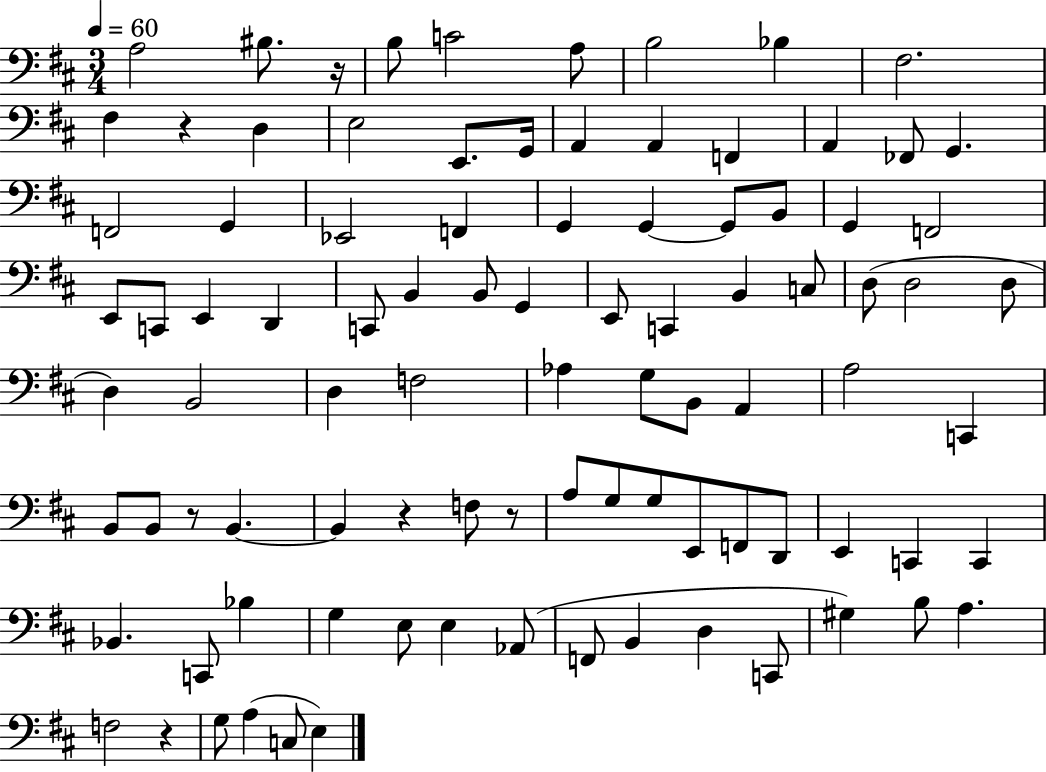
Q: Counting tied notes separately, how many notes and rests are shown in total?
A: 93